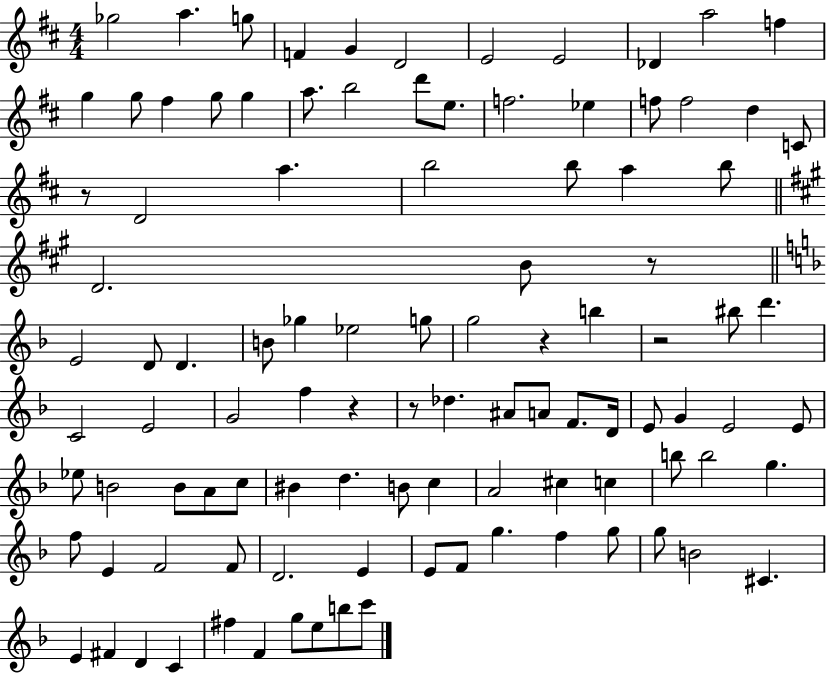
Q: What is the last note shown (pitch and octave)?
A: C6